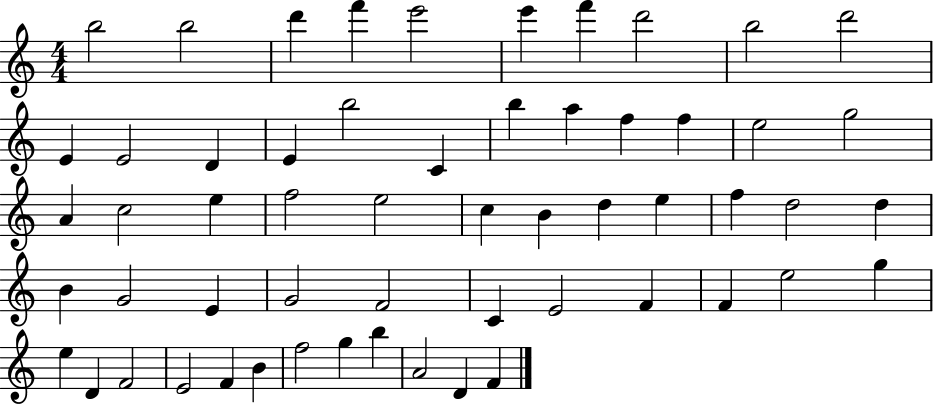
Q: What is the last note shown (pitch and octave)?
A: F4